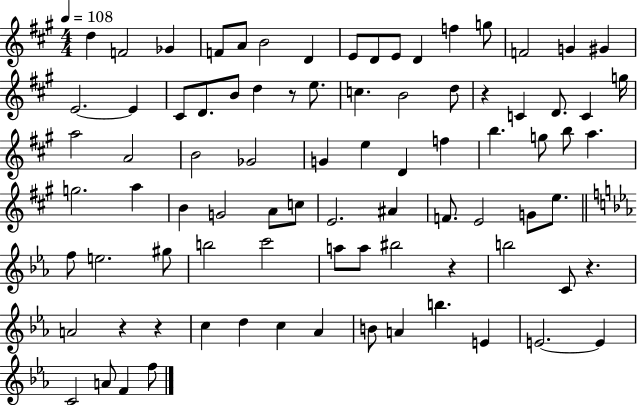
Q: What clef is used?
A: treble